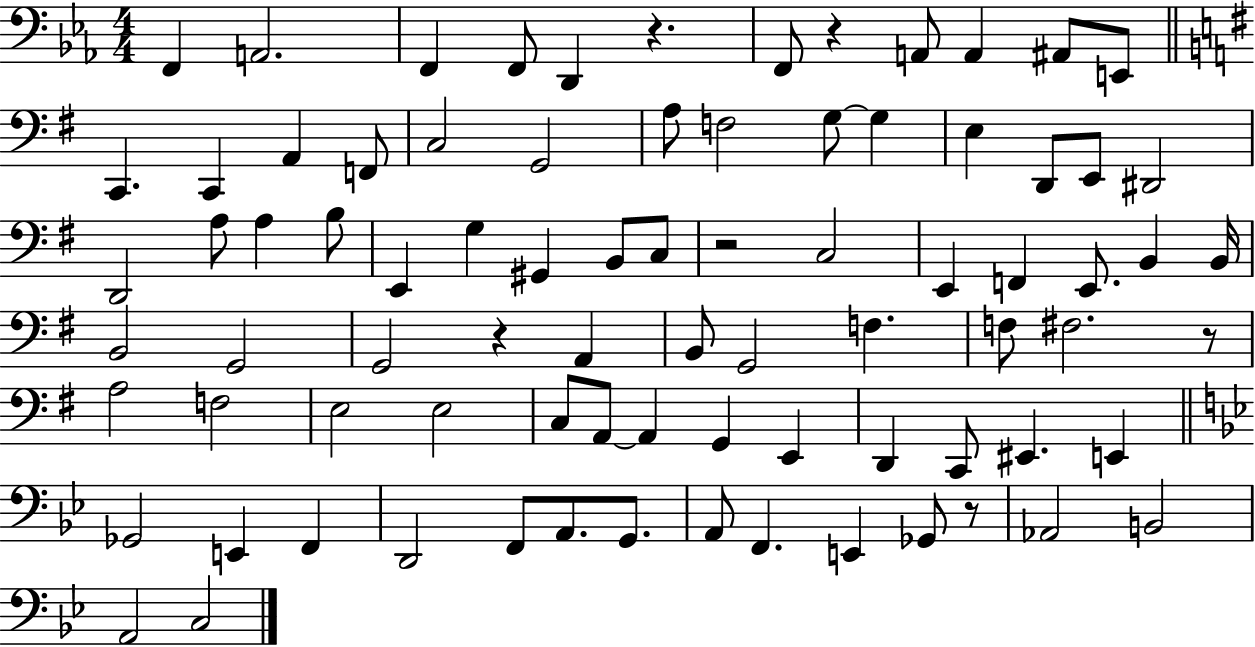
X:1
T:
M:4/4
L:1/8
K:Eb clef=bass
F,,2 =A,,6 | F,,2 F,, D,,2 z3 | F,, z2 =A,, =A,,2 ^A,, =E,, ||
K:G clef=bass
C,,3 C,,2 A,,2 =F,, | C,4 G,,4 | A, =F,4 G,- G,2 | E,2 D,, E,, ^D,,4 |
D,,4 A, A,2 B, | E,,2 G,2 ^G,,2 B,, C, | z4 C,4 | E,,2 =F,,2 E,,3/2 B,,2 B,,/2 |
B,,4 G,,4 | G,,4 z2 A,,2 | B,, G,,4 =F,3 | =F, ^F,6 z |
A,4 =F,4 | E,4 E,4 | C, A,,- A,,2 G,,2 E,,2 | D,,2 C,, ^E,,3 =E,,2 ||
K:Gm clef=bass
_G,,4 =E,,2 F,,2 | D,,4 F,, A,,3/2 G,,3/2 | A,, F,,3 =E,,2 _G,, z | _A,,4 =B,,4 |
A,,4 C,4 |]